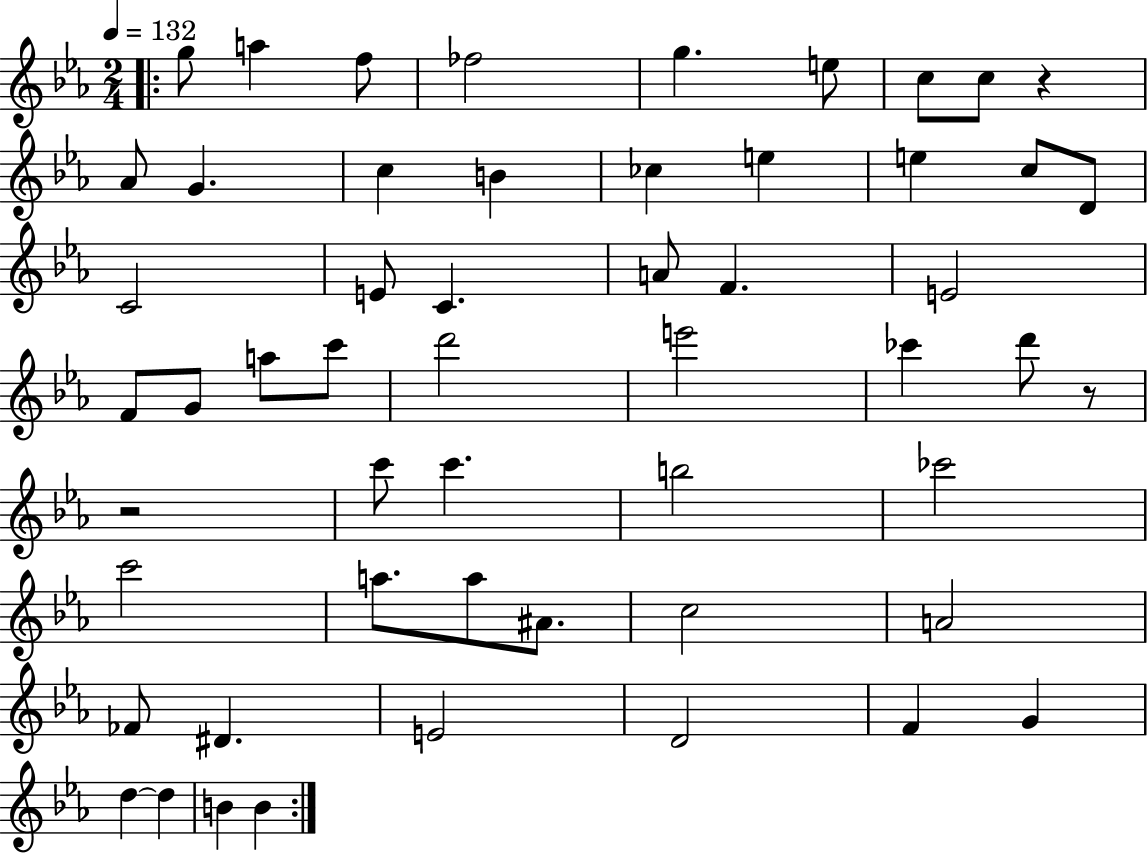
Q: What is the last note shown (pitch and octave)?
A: B4